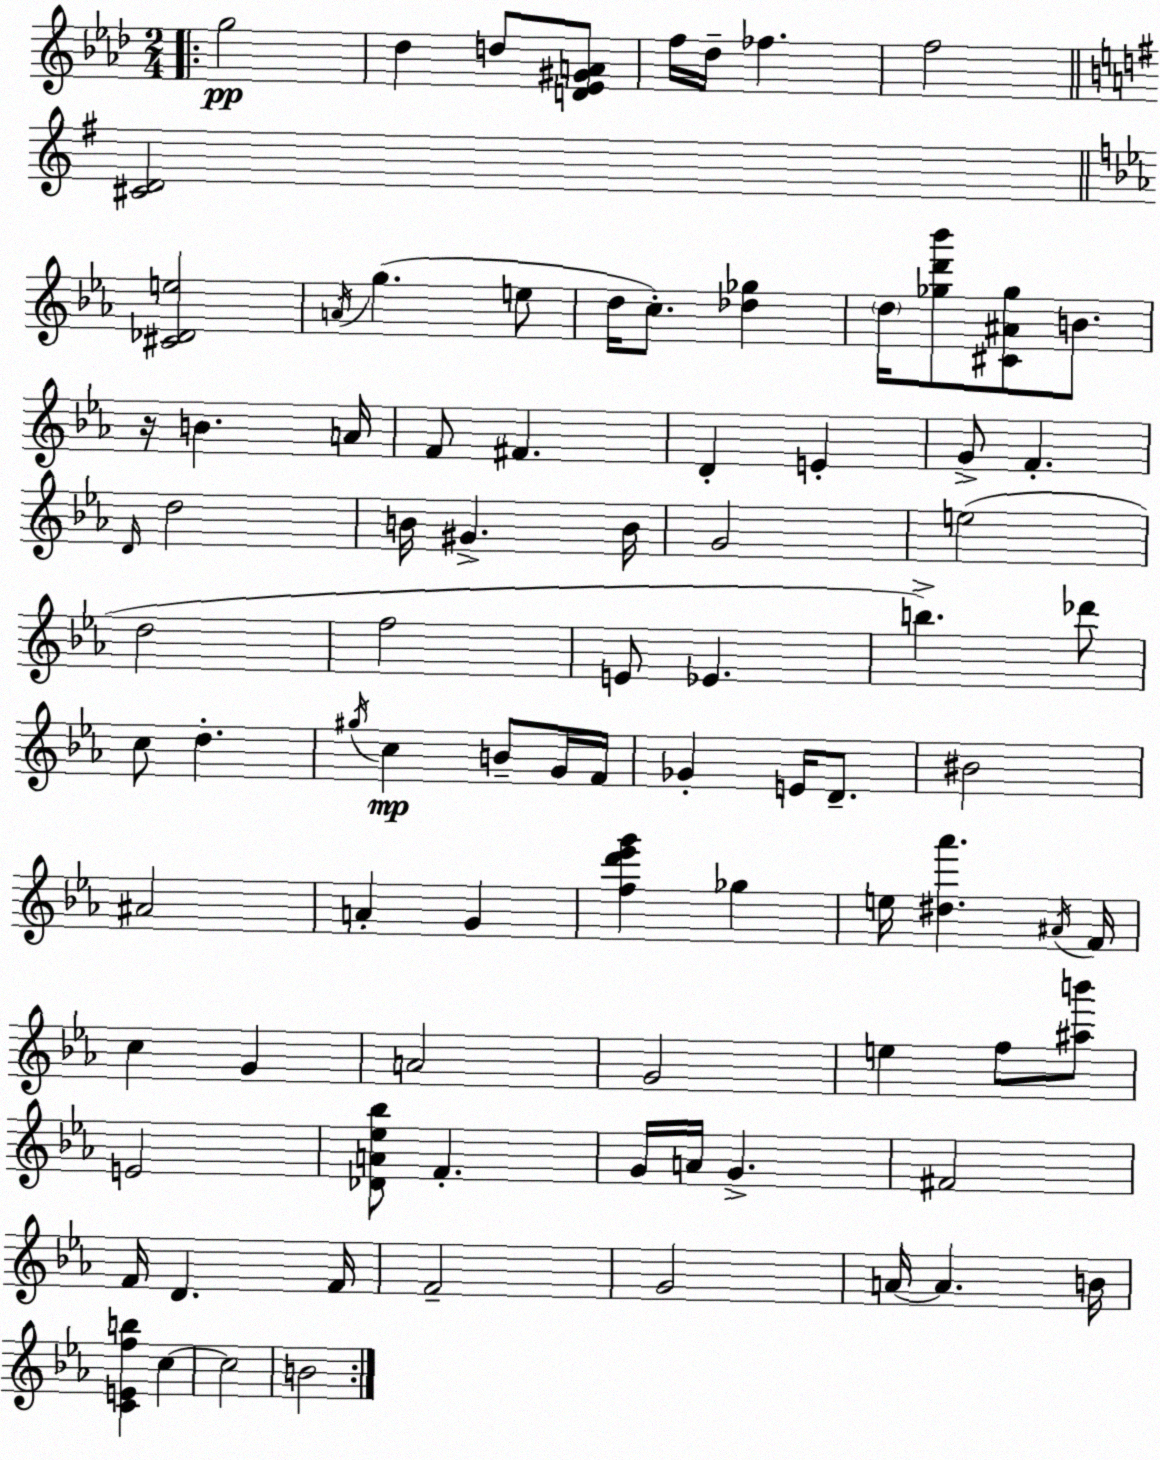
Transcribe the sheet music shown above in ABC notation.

X:1
T:
M:2/4
L:1/8
K:Fm
|: !pp!g4 | d2 =d [=DE^G=A] | f/2 !tenuto!d/2 _f3 | f4 ||
K:G
[^CD]4 ||
K:Eb
[^C_D=e]4 | {/=A/2} (g3 =e | d/2 .c3/2) [_d_g]2 | d/2 [_gd'b'] [^C^A_g] =B3/2 |
z/2 =B3 =A/2 | F ^F3 | .D2 .=E2 | !accent!G .F3 |
{D/2} d4 | =B/2 !accent!^G3 =B/2 | G4 | (=e4 |
d4 | f4 | =E _E3 | !accent!=b3) _d' |
c .d3 | {/^g/2} !mp!c2 !tenuto!=B =G/2 F/2 | ._G2 =E/2 !tenuto!D3/2 | ^B4 |
^A4 | .=A2 G2 | [fd'e'g']2 _g2 | =e/2 [^da']3 {/^A/2} F/2 |
c2 G2 | =A4 | G4 | =e2 f [^a=b'] |
=E4 | [_D=Aeb] .F3 | G/2 =A/2 !accent!G3 | ^F4 |
F/2 D3 F/2 | !tenuto!F4 | G4 | =A/2- =A3 =B/2 |
[C=Ef=b]2 c2- | c4 | =B4 :|